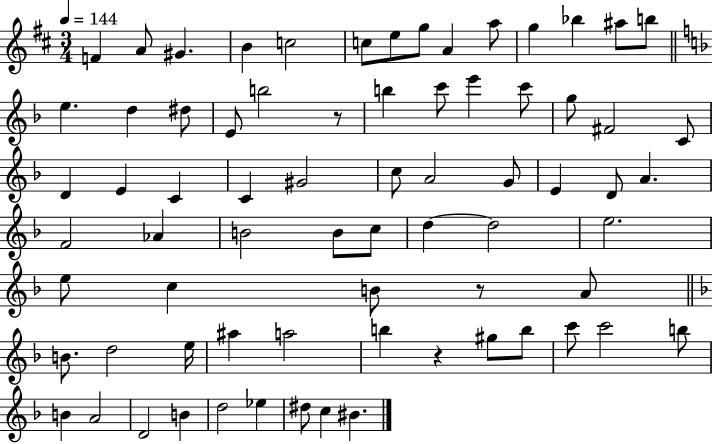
F4/q A4/e G#4/q. B4/q C5/h C5/e E5/e G5/e A4/q A5/e G5/q Bb5/q A#5/e B5/e E5/q. D5/q D#5/e E4/e B5/h R/e B5/q C6/e E6/q C6/e G5/e F#4/h C4/e D4/q E4/q C4/q C4/q G#4/h C5/e A4/h G4/e E4/q D4/e A4/q. F4/h Ab4/q B4/h B4/e C5/e D5/q D5/h E5/h. E5/e C5/q B4/e R/e A4/e B4/e. D5/h E5/s A#5/q A5/h B5/q R/q G#5/e B5/e C6/e C6/h B5/e B4/q A4/h D4/h B4/q D5/h Eb5/q D#5/e C5/q B#4/q.